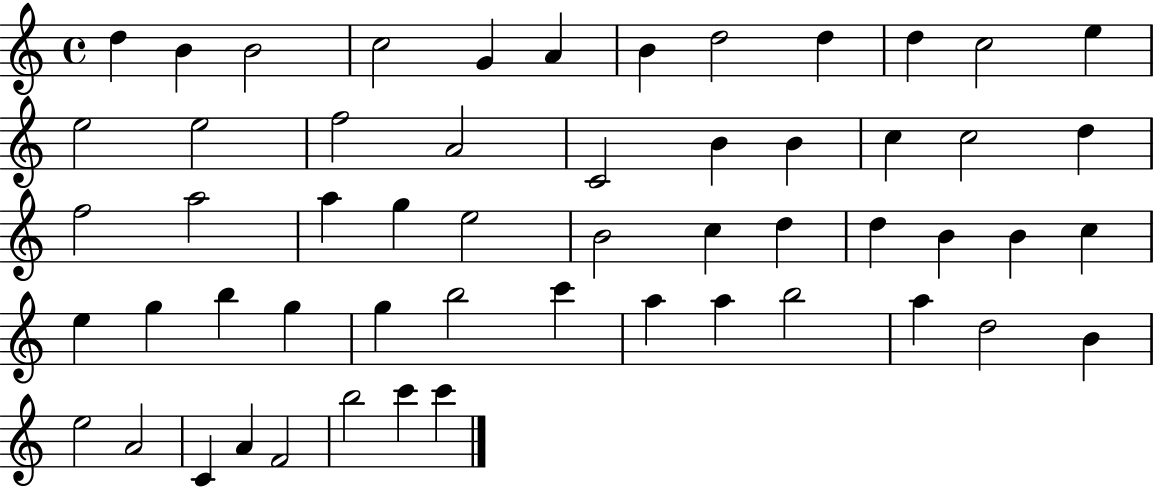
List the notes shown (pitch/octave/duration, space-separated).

D5/q B4/q B4/h C5/h G4/q A4/q B4/q D5/h D5/q D5/q C5/h E5/q E5/h E5/h F5/h A4/h C4/h B4/q B4/q C5/q C5/h D5/q F5/h A5/h A5/q G5/q E5/h B4/h C5/q D5/q D5/q B4/q B4/q C5/q E5/q G5/q B5/q G5/q G5/q B5/h C6/q A5/q A5/q B5/h A5/q D5/h B4/q E5/h A4/h C4/q A4/q F4/h B5/h C6/q C6/q